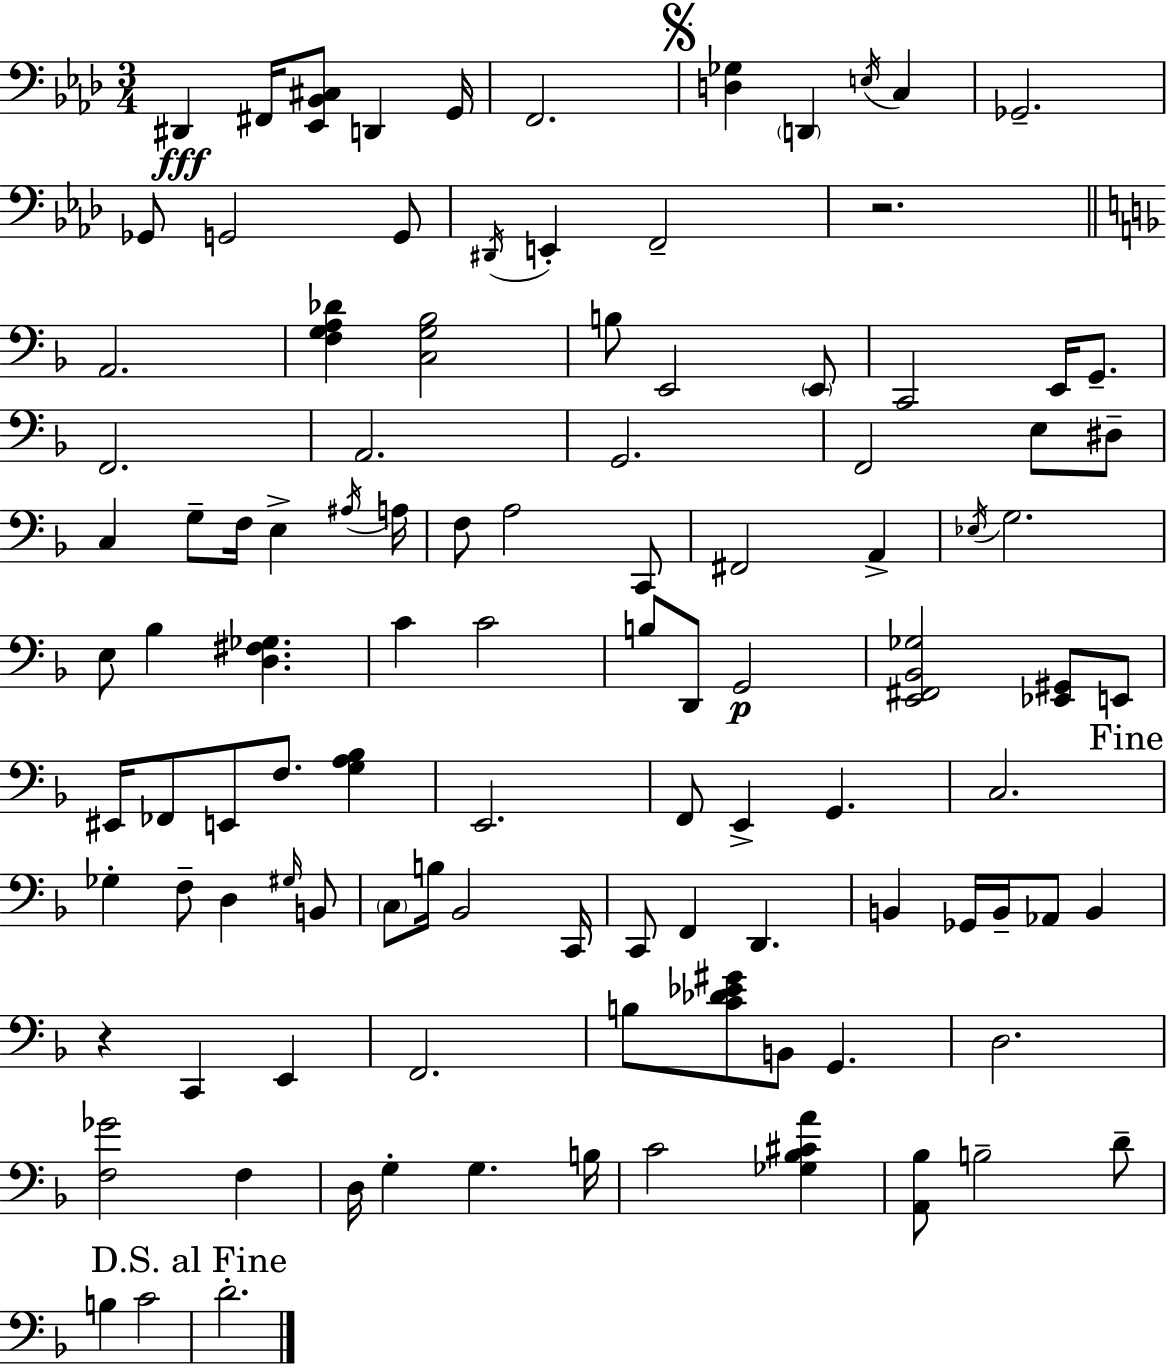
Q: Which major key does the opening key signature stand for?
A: Ab major